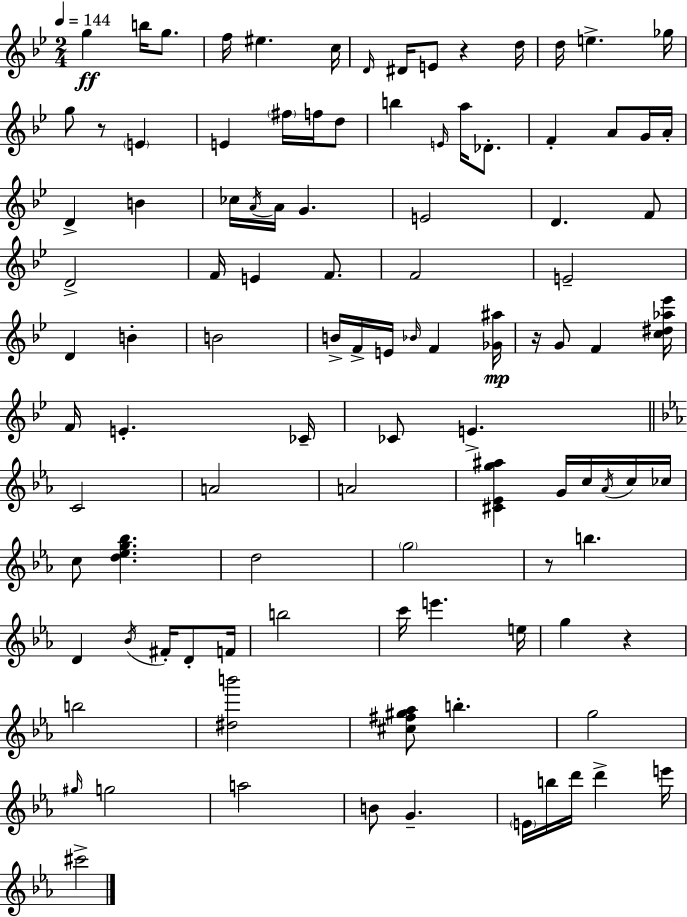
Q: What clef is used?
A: treble